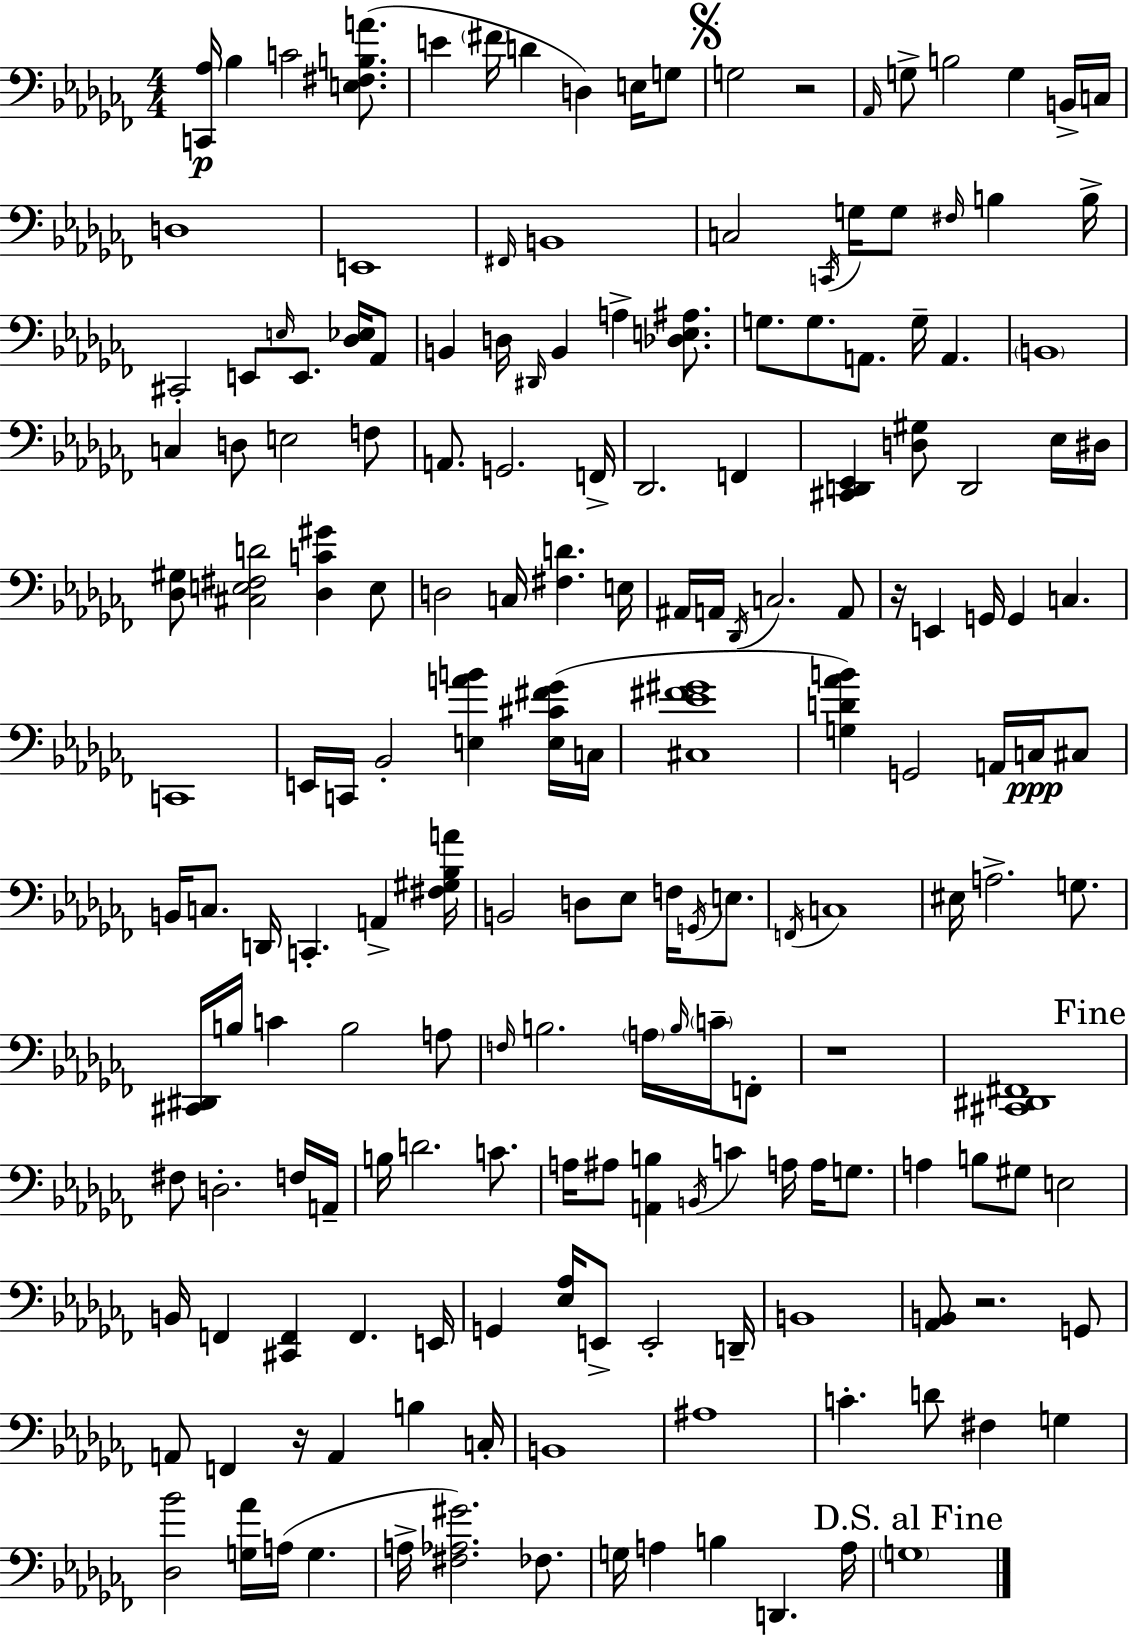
{
  \clef bass
  \numericTimeSignature
  \time 4/4
  \key aes \minor
  <c, aes>16\p bes4 c'2 <e fis b a'>8.( | e'4 \parenthesize fis'16 d'4 d4) e16 g8 | \mark \markup { \musicglyph "scripts.segno" } g2 r2 | \grace { aes,16 } g8-> b2 g4 b,16-> c16 | \break d1 | e,1 | \grace { fis,16 } b,1 | c2 \acciaccatura { c,16 } g16 g8 \grace { fis16 } b4 b16-> | \break cis,2-. e,8 \grace { e16 } e,8. <des ees>16 aes,8 | b,4 d16 \grace { dis,16 } b,4 a4-> <des e ais>8. | g8. g8. a,8. g16-- a,4. | \parenthesize b,1 | \break c4 d8 e2 f8 | a,8. g,2. f,16-> | des,2. f,4 | <cis, d, ees,>4 <d gis>8 d,2 ees16 dis16 | \break <des gis>8 <cis e fis d'>2 <des c' gis'>4 e8 | d2 c16 <fis d'>4. e16 | ais,16 a,16 \acciaccatura { des,16 } c2. a,8 | r16 e,4 g,16 g,4 c4. | \break c,1 | e,16 c,16 bes,2-. <e a' b'>4 <e cis' fis' ges'>16( c16 | <cis ees' fis' gis'>1 | <g d' aes' b'>4) g,2 a,16 c16\ppp cis8 | \break b,16 c8. d,16 c,4.-. a,4-> <fis gis bes a'>16 | b,2 d8 ees8 f16 \acciaccatura { g,16 } e8. | \acciaccatura { f,16 } c1 | eis16 a2.-> g8. | \break <cis, dis,>16 b16 c'4 b2 a8 | \grace { f16 } b2. \parenthesize a16 \grace { b16 } \parenthesize c'16-- f,8-. | r1 | <cis, dis, fis,>1 | \break \once \override Score.RehearsalMark.break-visibility = #begin-of-line-invisible \once \override Score.RehearsalMark.self-alignment-X = #RIGHT \mark "Fine" fis8 d2.-. f16 a,16-- | b16 d'2. c'8. | a16 ais8 <a, b>4 \acciaccatura { b,16 } c'4 a16 a16 g8. | a4 b8 gis8 e2 | \break b,16 f,4 <cis, f,>4 f,4. e,16 | g,4 <ees aes>16 e,8-> e,2-. d,16-- | b,1 | <aes, b,>8 r2. g,8 | \break a,8 f,4 r16 a,4 b4 c16-. | b,1 | ais1 | c'4.-. d'8 fis4 g4 | \break <des bes'>2 <g aes'>16 a16( g4. | a16-> <fis aes gis'>2.) fes8. | g16 a4 b4 d,4. a16 | \parenthesize g1 | \break \once \override Score.RehearsalMark.break-visibility = #begin-of-line-invisible \once \override Score.RehearsalMark.self-alignment-X = #RIGHT \mark "D.S. al Fine" \bar "|."
}